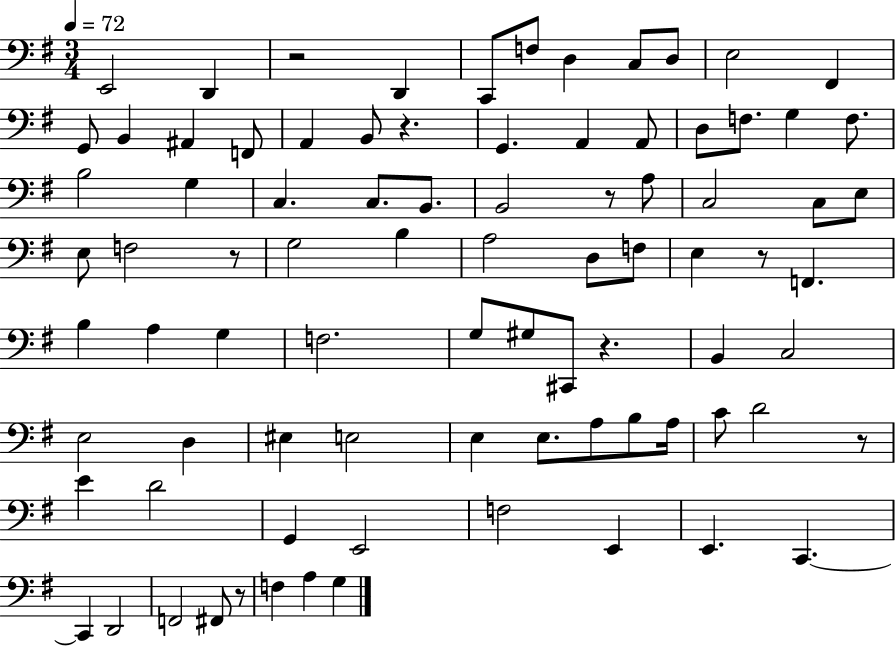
{
  \clef bass
  \numericTimeSignature
  \time 3/4
  \key g \major
  \tempo 4 = 72
  e,2 d,4 | r2 d,4 | c,8 f8 d4 c8 d8 | e2 fis,4 | \break g,8 b,4 ais,4 f,8 | a,4 b,8 r4. | g,4. a,4 a,8 | d8 f8. g4 f8. | \break b2 g4 | c4. c8. b,8. | b,2 r8 a8 | c2 c8 e8 | \break e8 f2 r8 | g2 b4 | a2 d8 f8 | e4 r8 f,4. | \break b4 a4 g4 | f2. | g8 gis8 cis,8 r4. | b,4 c2 | \break e2 d4 | eis4 e2 | e4 e8. a8 b8 a16 | c'8 d'2 r8 | \break e'4 d'2 | g,4 e,2 | f2 e,4 | e,4. c,4.~ | \break c,4 d,2 | f,2 fis,8 r8 | f4 a4 g4 | \bar "|."
}